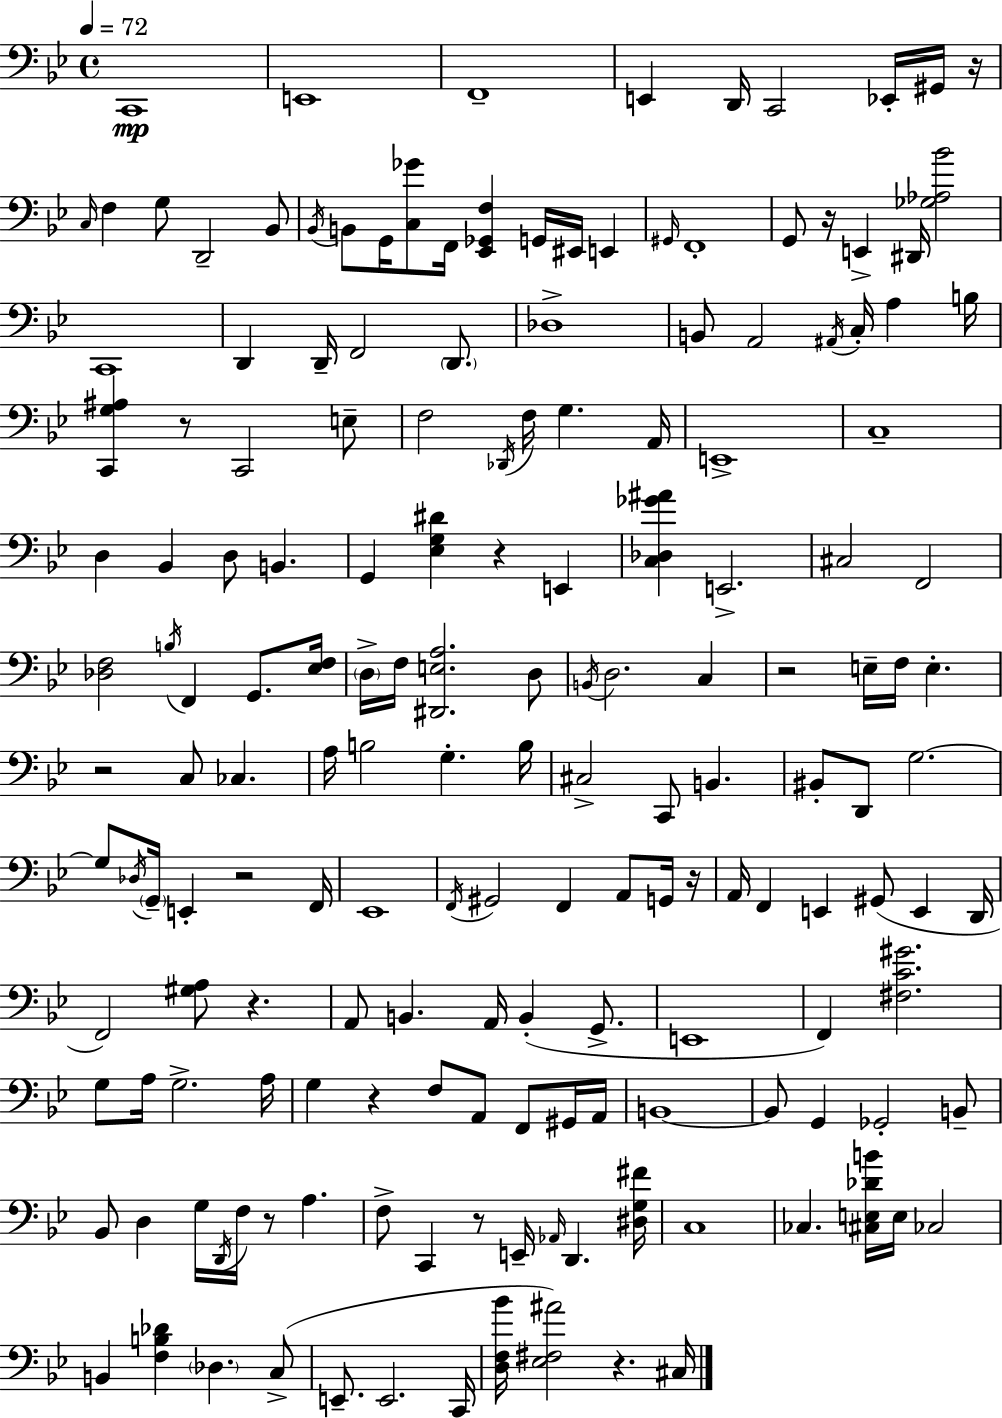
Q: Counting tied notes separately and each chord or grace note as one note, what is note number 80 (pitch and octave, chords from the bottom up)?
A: B3